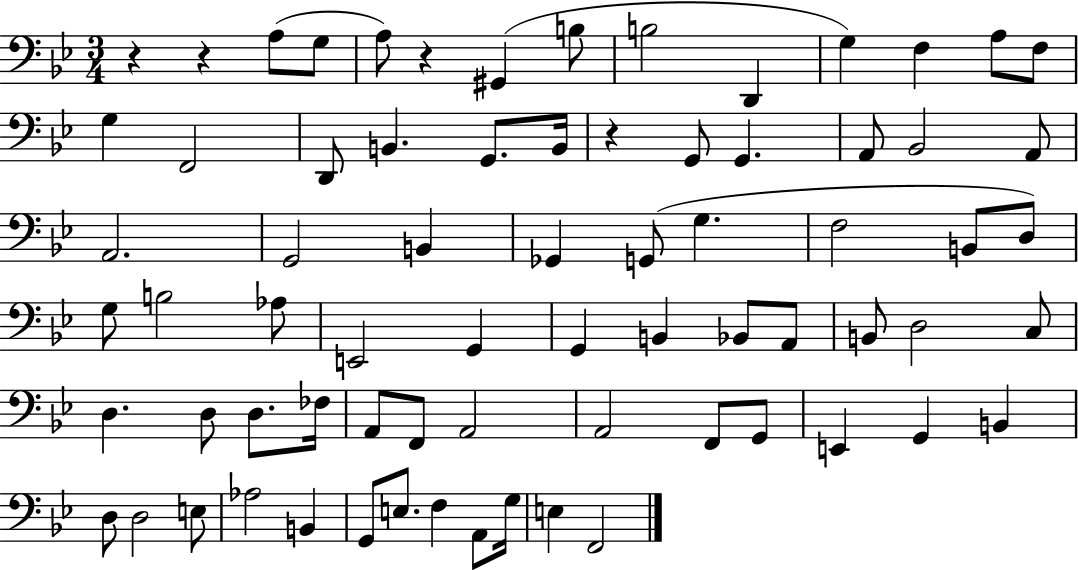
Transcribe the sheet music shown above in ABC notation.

X:1
T:
M:3/4
L:1/8
K:Bb clef=bass
z2 z2 (A, G, | A,) z2 (^G,,2 =B, | =B,4 D,,2 | G,2) F,2 A, F, |
G,2 F,,4 | D,, =B,,3 G,,3/2 =B,,/2 | z2 G,, G,,3 | A,, B,,4 A,, |
A,,6 | G,,4 =B,,2 | _G,,2 (=G,, =G,3 | F,4 =B,, D,) |
G, =B,4 _A, | =E,,4 G,,2 | G,,2 =B,,2 _B,, A,, | =B,, D,4 C, |
D,3 D, D,3/2 _F,/2 | A,, F,, A,,4 | A,,4 F,, G,, | =E,,2 G,,2 =B,,2 |
D, D,4 =E, | _A,4 =B,,2 | G,, =E,3/2 F,2 A,, G,/2 | =E,2 F,,4 |]